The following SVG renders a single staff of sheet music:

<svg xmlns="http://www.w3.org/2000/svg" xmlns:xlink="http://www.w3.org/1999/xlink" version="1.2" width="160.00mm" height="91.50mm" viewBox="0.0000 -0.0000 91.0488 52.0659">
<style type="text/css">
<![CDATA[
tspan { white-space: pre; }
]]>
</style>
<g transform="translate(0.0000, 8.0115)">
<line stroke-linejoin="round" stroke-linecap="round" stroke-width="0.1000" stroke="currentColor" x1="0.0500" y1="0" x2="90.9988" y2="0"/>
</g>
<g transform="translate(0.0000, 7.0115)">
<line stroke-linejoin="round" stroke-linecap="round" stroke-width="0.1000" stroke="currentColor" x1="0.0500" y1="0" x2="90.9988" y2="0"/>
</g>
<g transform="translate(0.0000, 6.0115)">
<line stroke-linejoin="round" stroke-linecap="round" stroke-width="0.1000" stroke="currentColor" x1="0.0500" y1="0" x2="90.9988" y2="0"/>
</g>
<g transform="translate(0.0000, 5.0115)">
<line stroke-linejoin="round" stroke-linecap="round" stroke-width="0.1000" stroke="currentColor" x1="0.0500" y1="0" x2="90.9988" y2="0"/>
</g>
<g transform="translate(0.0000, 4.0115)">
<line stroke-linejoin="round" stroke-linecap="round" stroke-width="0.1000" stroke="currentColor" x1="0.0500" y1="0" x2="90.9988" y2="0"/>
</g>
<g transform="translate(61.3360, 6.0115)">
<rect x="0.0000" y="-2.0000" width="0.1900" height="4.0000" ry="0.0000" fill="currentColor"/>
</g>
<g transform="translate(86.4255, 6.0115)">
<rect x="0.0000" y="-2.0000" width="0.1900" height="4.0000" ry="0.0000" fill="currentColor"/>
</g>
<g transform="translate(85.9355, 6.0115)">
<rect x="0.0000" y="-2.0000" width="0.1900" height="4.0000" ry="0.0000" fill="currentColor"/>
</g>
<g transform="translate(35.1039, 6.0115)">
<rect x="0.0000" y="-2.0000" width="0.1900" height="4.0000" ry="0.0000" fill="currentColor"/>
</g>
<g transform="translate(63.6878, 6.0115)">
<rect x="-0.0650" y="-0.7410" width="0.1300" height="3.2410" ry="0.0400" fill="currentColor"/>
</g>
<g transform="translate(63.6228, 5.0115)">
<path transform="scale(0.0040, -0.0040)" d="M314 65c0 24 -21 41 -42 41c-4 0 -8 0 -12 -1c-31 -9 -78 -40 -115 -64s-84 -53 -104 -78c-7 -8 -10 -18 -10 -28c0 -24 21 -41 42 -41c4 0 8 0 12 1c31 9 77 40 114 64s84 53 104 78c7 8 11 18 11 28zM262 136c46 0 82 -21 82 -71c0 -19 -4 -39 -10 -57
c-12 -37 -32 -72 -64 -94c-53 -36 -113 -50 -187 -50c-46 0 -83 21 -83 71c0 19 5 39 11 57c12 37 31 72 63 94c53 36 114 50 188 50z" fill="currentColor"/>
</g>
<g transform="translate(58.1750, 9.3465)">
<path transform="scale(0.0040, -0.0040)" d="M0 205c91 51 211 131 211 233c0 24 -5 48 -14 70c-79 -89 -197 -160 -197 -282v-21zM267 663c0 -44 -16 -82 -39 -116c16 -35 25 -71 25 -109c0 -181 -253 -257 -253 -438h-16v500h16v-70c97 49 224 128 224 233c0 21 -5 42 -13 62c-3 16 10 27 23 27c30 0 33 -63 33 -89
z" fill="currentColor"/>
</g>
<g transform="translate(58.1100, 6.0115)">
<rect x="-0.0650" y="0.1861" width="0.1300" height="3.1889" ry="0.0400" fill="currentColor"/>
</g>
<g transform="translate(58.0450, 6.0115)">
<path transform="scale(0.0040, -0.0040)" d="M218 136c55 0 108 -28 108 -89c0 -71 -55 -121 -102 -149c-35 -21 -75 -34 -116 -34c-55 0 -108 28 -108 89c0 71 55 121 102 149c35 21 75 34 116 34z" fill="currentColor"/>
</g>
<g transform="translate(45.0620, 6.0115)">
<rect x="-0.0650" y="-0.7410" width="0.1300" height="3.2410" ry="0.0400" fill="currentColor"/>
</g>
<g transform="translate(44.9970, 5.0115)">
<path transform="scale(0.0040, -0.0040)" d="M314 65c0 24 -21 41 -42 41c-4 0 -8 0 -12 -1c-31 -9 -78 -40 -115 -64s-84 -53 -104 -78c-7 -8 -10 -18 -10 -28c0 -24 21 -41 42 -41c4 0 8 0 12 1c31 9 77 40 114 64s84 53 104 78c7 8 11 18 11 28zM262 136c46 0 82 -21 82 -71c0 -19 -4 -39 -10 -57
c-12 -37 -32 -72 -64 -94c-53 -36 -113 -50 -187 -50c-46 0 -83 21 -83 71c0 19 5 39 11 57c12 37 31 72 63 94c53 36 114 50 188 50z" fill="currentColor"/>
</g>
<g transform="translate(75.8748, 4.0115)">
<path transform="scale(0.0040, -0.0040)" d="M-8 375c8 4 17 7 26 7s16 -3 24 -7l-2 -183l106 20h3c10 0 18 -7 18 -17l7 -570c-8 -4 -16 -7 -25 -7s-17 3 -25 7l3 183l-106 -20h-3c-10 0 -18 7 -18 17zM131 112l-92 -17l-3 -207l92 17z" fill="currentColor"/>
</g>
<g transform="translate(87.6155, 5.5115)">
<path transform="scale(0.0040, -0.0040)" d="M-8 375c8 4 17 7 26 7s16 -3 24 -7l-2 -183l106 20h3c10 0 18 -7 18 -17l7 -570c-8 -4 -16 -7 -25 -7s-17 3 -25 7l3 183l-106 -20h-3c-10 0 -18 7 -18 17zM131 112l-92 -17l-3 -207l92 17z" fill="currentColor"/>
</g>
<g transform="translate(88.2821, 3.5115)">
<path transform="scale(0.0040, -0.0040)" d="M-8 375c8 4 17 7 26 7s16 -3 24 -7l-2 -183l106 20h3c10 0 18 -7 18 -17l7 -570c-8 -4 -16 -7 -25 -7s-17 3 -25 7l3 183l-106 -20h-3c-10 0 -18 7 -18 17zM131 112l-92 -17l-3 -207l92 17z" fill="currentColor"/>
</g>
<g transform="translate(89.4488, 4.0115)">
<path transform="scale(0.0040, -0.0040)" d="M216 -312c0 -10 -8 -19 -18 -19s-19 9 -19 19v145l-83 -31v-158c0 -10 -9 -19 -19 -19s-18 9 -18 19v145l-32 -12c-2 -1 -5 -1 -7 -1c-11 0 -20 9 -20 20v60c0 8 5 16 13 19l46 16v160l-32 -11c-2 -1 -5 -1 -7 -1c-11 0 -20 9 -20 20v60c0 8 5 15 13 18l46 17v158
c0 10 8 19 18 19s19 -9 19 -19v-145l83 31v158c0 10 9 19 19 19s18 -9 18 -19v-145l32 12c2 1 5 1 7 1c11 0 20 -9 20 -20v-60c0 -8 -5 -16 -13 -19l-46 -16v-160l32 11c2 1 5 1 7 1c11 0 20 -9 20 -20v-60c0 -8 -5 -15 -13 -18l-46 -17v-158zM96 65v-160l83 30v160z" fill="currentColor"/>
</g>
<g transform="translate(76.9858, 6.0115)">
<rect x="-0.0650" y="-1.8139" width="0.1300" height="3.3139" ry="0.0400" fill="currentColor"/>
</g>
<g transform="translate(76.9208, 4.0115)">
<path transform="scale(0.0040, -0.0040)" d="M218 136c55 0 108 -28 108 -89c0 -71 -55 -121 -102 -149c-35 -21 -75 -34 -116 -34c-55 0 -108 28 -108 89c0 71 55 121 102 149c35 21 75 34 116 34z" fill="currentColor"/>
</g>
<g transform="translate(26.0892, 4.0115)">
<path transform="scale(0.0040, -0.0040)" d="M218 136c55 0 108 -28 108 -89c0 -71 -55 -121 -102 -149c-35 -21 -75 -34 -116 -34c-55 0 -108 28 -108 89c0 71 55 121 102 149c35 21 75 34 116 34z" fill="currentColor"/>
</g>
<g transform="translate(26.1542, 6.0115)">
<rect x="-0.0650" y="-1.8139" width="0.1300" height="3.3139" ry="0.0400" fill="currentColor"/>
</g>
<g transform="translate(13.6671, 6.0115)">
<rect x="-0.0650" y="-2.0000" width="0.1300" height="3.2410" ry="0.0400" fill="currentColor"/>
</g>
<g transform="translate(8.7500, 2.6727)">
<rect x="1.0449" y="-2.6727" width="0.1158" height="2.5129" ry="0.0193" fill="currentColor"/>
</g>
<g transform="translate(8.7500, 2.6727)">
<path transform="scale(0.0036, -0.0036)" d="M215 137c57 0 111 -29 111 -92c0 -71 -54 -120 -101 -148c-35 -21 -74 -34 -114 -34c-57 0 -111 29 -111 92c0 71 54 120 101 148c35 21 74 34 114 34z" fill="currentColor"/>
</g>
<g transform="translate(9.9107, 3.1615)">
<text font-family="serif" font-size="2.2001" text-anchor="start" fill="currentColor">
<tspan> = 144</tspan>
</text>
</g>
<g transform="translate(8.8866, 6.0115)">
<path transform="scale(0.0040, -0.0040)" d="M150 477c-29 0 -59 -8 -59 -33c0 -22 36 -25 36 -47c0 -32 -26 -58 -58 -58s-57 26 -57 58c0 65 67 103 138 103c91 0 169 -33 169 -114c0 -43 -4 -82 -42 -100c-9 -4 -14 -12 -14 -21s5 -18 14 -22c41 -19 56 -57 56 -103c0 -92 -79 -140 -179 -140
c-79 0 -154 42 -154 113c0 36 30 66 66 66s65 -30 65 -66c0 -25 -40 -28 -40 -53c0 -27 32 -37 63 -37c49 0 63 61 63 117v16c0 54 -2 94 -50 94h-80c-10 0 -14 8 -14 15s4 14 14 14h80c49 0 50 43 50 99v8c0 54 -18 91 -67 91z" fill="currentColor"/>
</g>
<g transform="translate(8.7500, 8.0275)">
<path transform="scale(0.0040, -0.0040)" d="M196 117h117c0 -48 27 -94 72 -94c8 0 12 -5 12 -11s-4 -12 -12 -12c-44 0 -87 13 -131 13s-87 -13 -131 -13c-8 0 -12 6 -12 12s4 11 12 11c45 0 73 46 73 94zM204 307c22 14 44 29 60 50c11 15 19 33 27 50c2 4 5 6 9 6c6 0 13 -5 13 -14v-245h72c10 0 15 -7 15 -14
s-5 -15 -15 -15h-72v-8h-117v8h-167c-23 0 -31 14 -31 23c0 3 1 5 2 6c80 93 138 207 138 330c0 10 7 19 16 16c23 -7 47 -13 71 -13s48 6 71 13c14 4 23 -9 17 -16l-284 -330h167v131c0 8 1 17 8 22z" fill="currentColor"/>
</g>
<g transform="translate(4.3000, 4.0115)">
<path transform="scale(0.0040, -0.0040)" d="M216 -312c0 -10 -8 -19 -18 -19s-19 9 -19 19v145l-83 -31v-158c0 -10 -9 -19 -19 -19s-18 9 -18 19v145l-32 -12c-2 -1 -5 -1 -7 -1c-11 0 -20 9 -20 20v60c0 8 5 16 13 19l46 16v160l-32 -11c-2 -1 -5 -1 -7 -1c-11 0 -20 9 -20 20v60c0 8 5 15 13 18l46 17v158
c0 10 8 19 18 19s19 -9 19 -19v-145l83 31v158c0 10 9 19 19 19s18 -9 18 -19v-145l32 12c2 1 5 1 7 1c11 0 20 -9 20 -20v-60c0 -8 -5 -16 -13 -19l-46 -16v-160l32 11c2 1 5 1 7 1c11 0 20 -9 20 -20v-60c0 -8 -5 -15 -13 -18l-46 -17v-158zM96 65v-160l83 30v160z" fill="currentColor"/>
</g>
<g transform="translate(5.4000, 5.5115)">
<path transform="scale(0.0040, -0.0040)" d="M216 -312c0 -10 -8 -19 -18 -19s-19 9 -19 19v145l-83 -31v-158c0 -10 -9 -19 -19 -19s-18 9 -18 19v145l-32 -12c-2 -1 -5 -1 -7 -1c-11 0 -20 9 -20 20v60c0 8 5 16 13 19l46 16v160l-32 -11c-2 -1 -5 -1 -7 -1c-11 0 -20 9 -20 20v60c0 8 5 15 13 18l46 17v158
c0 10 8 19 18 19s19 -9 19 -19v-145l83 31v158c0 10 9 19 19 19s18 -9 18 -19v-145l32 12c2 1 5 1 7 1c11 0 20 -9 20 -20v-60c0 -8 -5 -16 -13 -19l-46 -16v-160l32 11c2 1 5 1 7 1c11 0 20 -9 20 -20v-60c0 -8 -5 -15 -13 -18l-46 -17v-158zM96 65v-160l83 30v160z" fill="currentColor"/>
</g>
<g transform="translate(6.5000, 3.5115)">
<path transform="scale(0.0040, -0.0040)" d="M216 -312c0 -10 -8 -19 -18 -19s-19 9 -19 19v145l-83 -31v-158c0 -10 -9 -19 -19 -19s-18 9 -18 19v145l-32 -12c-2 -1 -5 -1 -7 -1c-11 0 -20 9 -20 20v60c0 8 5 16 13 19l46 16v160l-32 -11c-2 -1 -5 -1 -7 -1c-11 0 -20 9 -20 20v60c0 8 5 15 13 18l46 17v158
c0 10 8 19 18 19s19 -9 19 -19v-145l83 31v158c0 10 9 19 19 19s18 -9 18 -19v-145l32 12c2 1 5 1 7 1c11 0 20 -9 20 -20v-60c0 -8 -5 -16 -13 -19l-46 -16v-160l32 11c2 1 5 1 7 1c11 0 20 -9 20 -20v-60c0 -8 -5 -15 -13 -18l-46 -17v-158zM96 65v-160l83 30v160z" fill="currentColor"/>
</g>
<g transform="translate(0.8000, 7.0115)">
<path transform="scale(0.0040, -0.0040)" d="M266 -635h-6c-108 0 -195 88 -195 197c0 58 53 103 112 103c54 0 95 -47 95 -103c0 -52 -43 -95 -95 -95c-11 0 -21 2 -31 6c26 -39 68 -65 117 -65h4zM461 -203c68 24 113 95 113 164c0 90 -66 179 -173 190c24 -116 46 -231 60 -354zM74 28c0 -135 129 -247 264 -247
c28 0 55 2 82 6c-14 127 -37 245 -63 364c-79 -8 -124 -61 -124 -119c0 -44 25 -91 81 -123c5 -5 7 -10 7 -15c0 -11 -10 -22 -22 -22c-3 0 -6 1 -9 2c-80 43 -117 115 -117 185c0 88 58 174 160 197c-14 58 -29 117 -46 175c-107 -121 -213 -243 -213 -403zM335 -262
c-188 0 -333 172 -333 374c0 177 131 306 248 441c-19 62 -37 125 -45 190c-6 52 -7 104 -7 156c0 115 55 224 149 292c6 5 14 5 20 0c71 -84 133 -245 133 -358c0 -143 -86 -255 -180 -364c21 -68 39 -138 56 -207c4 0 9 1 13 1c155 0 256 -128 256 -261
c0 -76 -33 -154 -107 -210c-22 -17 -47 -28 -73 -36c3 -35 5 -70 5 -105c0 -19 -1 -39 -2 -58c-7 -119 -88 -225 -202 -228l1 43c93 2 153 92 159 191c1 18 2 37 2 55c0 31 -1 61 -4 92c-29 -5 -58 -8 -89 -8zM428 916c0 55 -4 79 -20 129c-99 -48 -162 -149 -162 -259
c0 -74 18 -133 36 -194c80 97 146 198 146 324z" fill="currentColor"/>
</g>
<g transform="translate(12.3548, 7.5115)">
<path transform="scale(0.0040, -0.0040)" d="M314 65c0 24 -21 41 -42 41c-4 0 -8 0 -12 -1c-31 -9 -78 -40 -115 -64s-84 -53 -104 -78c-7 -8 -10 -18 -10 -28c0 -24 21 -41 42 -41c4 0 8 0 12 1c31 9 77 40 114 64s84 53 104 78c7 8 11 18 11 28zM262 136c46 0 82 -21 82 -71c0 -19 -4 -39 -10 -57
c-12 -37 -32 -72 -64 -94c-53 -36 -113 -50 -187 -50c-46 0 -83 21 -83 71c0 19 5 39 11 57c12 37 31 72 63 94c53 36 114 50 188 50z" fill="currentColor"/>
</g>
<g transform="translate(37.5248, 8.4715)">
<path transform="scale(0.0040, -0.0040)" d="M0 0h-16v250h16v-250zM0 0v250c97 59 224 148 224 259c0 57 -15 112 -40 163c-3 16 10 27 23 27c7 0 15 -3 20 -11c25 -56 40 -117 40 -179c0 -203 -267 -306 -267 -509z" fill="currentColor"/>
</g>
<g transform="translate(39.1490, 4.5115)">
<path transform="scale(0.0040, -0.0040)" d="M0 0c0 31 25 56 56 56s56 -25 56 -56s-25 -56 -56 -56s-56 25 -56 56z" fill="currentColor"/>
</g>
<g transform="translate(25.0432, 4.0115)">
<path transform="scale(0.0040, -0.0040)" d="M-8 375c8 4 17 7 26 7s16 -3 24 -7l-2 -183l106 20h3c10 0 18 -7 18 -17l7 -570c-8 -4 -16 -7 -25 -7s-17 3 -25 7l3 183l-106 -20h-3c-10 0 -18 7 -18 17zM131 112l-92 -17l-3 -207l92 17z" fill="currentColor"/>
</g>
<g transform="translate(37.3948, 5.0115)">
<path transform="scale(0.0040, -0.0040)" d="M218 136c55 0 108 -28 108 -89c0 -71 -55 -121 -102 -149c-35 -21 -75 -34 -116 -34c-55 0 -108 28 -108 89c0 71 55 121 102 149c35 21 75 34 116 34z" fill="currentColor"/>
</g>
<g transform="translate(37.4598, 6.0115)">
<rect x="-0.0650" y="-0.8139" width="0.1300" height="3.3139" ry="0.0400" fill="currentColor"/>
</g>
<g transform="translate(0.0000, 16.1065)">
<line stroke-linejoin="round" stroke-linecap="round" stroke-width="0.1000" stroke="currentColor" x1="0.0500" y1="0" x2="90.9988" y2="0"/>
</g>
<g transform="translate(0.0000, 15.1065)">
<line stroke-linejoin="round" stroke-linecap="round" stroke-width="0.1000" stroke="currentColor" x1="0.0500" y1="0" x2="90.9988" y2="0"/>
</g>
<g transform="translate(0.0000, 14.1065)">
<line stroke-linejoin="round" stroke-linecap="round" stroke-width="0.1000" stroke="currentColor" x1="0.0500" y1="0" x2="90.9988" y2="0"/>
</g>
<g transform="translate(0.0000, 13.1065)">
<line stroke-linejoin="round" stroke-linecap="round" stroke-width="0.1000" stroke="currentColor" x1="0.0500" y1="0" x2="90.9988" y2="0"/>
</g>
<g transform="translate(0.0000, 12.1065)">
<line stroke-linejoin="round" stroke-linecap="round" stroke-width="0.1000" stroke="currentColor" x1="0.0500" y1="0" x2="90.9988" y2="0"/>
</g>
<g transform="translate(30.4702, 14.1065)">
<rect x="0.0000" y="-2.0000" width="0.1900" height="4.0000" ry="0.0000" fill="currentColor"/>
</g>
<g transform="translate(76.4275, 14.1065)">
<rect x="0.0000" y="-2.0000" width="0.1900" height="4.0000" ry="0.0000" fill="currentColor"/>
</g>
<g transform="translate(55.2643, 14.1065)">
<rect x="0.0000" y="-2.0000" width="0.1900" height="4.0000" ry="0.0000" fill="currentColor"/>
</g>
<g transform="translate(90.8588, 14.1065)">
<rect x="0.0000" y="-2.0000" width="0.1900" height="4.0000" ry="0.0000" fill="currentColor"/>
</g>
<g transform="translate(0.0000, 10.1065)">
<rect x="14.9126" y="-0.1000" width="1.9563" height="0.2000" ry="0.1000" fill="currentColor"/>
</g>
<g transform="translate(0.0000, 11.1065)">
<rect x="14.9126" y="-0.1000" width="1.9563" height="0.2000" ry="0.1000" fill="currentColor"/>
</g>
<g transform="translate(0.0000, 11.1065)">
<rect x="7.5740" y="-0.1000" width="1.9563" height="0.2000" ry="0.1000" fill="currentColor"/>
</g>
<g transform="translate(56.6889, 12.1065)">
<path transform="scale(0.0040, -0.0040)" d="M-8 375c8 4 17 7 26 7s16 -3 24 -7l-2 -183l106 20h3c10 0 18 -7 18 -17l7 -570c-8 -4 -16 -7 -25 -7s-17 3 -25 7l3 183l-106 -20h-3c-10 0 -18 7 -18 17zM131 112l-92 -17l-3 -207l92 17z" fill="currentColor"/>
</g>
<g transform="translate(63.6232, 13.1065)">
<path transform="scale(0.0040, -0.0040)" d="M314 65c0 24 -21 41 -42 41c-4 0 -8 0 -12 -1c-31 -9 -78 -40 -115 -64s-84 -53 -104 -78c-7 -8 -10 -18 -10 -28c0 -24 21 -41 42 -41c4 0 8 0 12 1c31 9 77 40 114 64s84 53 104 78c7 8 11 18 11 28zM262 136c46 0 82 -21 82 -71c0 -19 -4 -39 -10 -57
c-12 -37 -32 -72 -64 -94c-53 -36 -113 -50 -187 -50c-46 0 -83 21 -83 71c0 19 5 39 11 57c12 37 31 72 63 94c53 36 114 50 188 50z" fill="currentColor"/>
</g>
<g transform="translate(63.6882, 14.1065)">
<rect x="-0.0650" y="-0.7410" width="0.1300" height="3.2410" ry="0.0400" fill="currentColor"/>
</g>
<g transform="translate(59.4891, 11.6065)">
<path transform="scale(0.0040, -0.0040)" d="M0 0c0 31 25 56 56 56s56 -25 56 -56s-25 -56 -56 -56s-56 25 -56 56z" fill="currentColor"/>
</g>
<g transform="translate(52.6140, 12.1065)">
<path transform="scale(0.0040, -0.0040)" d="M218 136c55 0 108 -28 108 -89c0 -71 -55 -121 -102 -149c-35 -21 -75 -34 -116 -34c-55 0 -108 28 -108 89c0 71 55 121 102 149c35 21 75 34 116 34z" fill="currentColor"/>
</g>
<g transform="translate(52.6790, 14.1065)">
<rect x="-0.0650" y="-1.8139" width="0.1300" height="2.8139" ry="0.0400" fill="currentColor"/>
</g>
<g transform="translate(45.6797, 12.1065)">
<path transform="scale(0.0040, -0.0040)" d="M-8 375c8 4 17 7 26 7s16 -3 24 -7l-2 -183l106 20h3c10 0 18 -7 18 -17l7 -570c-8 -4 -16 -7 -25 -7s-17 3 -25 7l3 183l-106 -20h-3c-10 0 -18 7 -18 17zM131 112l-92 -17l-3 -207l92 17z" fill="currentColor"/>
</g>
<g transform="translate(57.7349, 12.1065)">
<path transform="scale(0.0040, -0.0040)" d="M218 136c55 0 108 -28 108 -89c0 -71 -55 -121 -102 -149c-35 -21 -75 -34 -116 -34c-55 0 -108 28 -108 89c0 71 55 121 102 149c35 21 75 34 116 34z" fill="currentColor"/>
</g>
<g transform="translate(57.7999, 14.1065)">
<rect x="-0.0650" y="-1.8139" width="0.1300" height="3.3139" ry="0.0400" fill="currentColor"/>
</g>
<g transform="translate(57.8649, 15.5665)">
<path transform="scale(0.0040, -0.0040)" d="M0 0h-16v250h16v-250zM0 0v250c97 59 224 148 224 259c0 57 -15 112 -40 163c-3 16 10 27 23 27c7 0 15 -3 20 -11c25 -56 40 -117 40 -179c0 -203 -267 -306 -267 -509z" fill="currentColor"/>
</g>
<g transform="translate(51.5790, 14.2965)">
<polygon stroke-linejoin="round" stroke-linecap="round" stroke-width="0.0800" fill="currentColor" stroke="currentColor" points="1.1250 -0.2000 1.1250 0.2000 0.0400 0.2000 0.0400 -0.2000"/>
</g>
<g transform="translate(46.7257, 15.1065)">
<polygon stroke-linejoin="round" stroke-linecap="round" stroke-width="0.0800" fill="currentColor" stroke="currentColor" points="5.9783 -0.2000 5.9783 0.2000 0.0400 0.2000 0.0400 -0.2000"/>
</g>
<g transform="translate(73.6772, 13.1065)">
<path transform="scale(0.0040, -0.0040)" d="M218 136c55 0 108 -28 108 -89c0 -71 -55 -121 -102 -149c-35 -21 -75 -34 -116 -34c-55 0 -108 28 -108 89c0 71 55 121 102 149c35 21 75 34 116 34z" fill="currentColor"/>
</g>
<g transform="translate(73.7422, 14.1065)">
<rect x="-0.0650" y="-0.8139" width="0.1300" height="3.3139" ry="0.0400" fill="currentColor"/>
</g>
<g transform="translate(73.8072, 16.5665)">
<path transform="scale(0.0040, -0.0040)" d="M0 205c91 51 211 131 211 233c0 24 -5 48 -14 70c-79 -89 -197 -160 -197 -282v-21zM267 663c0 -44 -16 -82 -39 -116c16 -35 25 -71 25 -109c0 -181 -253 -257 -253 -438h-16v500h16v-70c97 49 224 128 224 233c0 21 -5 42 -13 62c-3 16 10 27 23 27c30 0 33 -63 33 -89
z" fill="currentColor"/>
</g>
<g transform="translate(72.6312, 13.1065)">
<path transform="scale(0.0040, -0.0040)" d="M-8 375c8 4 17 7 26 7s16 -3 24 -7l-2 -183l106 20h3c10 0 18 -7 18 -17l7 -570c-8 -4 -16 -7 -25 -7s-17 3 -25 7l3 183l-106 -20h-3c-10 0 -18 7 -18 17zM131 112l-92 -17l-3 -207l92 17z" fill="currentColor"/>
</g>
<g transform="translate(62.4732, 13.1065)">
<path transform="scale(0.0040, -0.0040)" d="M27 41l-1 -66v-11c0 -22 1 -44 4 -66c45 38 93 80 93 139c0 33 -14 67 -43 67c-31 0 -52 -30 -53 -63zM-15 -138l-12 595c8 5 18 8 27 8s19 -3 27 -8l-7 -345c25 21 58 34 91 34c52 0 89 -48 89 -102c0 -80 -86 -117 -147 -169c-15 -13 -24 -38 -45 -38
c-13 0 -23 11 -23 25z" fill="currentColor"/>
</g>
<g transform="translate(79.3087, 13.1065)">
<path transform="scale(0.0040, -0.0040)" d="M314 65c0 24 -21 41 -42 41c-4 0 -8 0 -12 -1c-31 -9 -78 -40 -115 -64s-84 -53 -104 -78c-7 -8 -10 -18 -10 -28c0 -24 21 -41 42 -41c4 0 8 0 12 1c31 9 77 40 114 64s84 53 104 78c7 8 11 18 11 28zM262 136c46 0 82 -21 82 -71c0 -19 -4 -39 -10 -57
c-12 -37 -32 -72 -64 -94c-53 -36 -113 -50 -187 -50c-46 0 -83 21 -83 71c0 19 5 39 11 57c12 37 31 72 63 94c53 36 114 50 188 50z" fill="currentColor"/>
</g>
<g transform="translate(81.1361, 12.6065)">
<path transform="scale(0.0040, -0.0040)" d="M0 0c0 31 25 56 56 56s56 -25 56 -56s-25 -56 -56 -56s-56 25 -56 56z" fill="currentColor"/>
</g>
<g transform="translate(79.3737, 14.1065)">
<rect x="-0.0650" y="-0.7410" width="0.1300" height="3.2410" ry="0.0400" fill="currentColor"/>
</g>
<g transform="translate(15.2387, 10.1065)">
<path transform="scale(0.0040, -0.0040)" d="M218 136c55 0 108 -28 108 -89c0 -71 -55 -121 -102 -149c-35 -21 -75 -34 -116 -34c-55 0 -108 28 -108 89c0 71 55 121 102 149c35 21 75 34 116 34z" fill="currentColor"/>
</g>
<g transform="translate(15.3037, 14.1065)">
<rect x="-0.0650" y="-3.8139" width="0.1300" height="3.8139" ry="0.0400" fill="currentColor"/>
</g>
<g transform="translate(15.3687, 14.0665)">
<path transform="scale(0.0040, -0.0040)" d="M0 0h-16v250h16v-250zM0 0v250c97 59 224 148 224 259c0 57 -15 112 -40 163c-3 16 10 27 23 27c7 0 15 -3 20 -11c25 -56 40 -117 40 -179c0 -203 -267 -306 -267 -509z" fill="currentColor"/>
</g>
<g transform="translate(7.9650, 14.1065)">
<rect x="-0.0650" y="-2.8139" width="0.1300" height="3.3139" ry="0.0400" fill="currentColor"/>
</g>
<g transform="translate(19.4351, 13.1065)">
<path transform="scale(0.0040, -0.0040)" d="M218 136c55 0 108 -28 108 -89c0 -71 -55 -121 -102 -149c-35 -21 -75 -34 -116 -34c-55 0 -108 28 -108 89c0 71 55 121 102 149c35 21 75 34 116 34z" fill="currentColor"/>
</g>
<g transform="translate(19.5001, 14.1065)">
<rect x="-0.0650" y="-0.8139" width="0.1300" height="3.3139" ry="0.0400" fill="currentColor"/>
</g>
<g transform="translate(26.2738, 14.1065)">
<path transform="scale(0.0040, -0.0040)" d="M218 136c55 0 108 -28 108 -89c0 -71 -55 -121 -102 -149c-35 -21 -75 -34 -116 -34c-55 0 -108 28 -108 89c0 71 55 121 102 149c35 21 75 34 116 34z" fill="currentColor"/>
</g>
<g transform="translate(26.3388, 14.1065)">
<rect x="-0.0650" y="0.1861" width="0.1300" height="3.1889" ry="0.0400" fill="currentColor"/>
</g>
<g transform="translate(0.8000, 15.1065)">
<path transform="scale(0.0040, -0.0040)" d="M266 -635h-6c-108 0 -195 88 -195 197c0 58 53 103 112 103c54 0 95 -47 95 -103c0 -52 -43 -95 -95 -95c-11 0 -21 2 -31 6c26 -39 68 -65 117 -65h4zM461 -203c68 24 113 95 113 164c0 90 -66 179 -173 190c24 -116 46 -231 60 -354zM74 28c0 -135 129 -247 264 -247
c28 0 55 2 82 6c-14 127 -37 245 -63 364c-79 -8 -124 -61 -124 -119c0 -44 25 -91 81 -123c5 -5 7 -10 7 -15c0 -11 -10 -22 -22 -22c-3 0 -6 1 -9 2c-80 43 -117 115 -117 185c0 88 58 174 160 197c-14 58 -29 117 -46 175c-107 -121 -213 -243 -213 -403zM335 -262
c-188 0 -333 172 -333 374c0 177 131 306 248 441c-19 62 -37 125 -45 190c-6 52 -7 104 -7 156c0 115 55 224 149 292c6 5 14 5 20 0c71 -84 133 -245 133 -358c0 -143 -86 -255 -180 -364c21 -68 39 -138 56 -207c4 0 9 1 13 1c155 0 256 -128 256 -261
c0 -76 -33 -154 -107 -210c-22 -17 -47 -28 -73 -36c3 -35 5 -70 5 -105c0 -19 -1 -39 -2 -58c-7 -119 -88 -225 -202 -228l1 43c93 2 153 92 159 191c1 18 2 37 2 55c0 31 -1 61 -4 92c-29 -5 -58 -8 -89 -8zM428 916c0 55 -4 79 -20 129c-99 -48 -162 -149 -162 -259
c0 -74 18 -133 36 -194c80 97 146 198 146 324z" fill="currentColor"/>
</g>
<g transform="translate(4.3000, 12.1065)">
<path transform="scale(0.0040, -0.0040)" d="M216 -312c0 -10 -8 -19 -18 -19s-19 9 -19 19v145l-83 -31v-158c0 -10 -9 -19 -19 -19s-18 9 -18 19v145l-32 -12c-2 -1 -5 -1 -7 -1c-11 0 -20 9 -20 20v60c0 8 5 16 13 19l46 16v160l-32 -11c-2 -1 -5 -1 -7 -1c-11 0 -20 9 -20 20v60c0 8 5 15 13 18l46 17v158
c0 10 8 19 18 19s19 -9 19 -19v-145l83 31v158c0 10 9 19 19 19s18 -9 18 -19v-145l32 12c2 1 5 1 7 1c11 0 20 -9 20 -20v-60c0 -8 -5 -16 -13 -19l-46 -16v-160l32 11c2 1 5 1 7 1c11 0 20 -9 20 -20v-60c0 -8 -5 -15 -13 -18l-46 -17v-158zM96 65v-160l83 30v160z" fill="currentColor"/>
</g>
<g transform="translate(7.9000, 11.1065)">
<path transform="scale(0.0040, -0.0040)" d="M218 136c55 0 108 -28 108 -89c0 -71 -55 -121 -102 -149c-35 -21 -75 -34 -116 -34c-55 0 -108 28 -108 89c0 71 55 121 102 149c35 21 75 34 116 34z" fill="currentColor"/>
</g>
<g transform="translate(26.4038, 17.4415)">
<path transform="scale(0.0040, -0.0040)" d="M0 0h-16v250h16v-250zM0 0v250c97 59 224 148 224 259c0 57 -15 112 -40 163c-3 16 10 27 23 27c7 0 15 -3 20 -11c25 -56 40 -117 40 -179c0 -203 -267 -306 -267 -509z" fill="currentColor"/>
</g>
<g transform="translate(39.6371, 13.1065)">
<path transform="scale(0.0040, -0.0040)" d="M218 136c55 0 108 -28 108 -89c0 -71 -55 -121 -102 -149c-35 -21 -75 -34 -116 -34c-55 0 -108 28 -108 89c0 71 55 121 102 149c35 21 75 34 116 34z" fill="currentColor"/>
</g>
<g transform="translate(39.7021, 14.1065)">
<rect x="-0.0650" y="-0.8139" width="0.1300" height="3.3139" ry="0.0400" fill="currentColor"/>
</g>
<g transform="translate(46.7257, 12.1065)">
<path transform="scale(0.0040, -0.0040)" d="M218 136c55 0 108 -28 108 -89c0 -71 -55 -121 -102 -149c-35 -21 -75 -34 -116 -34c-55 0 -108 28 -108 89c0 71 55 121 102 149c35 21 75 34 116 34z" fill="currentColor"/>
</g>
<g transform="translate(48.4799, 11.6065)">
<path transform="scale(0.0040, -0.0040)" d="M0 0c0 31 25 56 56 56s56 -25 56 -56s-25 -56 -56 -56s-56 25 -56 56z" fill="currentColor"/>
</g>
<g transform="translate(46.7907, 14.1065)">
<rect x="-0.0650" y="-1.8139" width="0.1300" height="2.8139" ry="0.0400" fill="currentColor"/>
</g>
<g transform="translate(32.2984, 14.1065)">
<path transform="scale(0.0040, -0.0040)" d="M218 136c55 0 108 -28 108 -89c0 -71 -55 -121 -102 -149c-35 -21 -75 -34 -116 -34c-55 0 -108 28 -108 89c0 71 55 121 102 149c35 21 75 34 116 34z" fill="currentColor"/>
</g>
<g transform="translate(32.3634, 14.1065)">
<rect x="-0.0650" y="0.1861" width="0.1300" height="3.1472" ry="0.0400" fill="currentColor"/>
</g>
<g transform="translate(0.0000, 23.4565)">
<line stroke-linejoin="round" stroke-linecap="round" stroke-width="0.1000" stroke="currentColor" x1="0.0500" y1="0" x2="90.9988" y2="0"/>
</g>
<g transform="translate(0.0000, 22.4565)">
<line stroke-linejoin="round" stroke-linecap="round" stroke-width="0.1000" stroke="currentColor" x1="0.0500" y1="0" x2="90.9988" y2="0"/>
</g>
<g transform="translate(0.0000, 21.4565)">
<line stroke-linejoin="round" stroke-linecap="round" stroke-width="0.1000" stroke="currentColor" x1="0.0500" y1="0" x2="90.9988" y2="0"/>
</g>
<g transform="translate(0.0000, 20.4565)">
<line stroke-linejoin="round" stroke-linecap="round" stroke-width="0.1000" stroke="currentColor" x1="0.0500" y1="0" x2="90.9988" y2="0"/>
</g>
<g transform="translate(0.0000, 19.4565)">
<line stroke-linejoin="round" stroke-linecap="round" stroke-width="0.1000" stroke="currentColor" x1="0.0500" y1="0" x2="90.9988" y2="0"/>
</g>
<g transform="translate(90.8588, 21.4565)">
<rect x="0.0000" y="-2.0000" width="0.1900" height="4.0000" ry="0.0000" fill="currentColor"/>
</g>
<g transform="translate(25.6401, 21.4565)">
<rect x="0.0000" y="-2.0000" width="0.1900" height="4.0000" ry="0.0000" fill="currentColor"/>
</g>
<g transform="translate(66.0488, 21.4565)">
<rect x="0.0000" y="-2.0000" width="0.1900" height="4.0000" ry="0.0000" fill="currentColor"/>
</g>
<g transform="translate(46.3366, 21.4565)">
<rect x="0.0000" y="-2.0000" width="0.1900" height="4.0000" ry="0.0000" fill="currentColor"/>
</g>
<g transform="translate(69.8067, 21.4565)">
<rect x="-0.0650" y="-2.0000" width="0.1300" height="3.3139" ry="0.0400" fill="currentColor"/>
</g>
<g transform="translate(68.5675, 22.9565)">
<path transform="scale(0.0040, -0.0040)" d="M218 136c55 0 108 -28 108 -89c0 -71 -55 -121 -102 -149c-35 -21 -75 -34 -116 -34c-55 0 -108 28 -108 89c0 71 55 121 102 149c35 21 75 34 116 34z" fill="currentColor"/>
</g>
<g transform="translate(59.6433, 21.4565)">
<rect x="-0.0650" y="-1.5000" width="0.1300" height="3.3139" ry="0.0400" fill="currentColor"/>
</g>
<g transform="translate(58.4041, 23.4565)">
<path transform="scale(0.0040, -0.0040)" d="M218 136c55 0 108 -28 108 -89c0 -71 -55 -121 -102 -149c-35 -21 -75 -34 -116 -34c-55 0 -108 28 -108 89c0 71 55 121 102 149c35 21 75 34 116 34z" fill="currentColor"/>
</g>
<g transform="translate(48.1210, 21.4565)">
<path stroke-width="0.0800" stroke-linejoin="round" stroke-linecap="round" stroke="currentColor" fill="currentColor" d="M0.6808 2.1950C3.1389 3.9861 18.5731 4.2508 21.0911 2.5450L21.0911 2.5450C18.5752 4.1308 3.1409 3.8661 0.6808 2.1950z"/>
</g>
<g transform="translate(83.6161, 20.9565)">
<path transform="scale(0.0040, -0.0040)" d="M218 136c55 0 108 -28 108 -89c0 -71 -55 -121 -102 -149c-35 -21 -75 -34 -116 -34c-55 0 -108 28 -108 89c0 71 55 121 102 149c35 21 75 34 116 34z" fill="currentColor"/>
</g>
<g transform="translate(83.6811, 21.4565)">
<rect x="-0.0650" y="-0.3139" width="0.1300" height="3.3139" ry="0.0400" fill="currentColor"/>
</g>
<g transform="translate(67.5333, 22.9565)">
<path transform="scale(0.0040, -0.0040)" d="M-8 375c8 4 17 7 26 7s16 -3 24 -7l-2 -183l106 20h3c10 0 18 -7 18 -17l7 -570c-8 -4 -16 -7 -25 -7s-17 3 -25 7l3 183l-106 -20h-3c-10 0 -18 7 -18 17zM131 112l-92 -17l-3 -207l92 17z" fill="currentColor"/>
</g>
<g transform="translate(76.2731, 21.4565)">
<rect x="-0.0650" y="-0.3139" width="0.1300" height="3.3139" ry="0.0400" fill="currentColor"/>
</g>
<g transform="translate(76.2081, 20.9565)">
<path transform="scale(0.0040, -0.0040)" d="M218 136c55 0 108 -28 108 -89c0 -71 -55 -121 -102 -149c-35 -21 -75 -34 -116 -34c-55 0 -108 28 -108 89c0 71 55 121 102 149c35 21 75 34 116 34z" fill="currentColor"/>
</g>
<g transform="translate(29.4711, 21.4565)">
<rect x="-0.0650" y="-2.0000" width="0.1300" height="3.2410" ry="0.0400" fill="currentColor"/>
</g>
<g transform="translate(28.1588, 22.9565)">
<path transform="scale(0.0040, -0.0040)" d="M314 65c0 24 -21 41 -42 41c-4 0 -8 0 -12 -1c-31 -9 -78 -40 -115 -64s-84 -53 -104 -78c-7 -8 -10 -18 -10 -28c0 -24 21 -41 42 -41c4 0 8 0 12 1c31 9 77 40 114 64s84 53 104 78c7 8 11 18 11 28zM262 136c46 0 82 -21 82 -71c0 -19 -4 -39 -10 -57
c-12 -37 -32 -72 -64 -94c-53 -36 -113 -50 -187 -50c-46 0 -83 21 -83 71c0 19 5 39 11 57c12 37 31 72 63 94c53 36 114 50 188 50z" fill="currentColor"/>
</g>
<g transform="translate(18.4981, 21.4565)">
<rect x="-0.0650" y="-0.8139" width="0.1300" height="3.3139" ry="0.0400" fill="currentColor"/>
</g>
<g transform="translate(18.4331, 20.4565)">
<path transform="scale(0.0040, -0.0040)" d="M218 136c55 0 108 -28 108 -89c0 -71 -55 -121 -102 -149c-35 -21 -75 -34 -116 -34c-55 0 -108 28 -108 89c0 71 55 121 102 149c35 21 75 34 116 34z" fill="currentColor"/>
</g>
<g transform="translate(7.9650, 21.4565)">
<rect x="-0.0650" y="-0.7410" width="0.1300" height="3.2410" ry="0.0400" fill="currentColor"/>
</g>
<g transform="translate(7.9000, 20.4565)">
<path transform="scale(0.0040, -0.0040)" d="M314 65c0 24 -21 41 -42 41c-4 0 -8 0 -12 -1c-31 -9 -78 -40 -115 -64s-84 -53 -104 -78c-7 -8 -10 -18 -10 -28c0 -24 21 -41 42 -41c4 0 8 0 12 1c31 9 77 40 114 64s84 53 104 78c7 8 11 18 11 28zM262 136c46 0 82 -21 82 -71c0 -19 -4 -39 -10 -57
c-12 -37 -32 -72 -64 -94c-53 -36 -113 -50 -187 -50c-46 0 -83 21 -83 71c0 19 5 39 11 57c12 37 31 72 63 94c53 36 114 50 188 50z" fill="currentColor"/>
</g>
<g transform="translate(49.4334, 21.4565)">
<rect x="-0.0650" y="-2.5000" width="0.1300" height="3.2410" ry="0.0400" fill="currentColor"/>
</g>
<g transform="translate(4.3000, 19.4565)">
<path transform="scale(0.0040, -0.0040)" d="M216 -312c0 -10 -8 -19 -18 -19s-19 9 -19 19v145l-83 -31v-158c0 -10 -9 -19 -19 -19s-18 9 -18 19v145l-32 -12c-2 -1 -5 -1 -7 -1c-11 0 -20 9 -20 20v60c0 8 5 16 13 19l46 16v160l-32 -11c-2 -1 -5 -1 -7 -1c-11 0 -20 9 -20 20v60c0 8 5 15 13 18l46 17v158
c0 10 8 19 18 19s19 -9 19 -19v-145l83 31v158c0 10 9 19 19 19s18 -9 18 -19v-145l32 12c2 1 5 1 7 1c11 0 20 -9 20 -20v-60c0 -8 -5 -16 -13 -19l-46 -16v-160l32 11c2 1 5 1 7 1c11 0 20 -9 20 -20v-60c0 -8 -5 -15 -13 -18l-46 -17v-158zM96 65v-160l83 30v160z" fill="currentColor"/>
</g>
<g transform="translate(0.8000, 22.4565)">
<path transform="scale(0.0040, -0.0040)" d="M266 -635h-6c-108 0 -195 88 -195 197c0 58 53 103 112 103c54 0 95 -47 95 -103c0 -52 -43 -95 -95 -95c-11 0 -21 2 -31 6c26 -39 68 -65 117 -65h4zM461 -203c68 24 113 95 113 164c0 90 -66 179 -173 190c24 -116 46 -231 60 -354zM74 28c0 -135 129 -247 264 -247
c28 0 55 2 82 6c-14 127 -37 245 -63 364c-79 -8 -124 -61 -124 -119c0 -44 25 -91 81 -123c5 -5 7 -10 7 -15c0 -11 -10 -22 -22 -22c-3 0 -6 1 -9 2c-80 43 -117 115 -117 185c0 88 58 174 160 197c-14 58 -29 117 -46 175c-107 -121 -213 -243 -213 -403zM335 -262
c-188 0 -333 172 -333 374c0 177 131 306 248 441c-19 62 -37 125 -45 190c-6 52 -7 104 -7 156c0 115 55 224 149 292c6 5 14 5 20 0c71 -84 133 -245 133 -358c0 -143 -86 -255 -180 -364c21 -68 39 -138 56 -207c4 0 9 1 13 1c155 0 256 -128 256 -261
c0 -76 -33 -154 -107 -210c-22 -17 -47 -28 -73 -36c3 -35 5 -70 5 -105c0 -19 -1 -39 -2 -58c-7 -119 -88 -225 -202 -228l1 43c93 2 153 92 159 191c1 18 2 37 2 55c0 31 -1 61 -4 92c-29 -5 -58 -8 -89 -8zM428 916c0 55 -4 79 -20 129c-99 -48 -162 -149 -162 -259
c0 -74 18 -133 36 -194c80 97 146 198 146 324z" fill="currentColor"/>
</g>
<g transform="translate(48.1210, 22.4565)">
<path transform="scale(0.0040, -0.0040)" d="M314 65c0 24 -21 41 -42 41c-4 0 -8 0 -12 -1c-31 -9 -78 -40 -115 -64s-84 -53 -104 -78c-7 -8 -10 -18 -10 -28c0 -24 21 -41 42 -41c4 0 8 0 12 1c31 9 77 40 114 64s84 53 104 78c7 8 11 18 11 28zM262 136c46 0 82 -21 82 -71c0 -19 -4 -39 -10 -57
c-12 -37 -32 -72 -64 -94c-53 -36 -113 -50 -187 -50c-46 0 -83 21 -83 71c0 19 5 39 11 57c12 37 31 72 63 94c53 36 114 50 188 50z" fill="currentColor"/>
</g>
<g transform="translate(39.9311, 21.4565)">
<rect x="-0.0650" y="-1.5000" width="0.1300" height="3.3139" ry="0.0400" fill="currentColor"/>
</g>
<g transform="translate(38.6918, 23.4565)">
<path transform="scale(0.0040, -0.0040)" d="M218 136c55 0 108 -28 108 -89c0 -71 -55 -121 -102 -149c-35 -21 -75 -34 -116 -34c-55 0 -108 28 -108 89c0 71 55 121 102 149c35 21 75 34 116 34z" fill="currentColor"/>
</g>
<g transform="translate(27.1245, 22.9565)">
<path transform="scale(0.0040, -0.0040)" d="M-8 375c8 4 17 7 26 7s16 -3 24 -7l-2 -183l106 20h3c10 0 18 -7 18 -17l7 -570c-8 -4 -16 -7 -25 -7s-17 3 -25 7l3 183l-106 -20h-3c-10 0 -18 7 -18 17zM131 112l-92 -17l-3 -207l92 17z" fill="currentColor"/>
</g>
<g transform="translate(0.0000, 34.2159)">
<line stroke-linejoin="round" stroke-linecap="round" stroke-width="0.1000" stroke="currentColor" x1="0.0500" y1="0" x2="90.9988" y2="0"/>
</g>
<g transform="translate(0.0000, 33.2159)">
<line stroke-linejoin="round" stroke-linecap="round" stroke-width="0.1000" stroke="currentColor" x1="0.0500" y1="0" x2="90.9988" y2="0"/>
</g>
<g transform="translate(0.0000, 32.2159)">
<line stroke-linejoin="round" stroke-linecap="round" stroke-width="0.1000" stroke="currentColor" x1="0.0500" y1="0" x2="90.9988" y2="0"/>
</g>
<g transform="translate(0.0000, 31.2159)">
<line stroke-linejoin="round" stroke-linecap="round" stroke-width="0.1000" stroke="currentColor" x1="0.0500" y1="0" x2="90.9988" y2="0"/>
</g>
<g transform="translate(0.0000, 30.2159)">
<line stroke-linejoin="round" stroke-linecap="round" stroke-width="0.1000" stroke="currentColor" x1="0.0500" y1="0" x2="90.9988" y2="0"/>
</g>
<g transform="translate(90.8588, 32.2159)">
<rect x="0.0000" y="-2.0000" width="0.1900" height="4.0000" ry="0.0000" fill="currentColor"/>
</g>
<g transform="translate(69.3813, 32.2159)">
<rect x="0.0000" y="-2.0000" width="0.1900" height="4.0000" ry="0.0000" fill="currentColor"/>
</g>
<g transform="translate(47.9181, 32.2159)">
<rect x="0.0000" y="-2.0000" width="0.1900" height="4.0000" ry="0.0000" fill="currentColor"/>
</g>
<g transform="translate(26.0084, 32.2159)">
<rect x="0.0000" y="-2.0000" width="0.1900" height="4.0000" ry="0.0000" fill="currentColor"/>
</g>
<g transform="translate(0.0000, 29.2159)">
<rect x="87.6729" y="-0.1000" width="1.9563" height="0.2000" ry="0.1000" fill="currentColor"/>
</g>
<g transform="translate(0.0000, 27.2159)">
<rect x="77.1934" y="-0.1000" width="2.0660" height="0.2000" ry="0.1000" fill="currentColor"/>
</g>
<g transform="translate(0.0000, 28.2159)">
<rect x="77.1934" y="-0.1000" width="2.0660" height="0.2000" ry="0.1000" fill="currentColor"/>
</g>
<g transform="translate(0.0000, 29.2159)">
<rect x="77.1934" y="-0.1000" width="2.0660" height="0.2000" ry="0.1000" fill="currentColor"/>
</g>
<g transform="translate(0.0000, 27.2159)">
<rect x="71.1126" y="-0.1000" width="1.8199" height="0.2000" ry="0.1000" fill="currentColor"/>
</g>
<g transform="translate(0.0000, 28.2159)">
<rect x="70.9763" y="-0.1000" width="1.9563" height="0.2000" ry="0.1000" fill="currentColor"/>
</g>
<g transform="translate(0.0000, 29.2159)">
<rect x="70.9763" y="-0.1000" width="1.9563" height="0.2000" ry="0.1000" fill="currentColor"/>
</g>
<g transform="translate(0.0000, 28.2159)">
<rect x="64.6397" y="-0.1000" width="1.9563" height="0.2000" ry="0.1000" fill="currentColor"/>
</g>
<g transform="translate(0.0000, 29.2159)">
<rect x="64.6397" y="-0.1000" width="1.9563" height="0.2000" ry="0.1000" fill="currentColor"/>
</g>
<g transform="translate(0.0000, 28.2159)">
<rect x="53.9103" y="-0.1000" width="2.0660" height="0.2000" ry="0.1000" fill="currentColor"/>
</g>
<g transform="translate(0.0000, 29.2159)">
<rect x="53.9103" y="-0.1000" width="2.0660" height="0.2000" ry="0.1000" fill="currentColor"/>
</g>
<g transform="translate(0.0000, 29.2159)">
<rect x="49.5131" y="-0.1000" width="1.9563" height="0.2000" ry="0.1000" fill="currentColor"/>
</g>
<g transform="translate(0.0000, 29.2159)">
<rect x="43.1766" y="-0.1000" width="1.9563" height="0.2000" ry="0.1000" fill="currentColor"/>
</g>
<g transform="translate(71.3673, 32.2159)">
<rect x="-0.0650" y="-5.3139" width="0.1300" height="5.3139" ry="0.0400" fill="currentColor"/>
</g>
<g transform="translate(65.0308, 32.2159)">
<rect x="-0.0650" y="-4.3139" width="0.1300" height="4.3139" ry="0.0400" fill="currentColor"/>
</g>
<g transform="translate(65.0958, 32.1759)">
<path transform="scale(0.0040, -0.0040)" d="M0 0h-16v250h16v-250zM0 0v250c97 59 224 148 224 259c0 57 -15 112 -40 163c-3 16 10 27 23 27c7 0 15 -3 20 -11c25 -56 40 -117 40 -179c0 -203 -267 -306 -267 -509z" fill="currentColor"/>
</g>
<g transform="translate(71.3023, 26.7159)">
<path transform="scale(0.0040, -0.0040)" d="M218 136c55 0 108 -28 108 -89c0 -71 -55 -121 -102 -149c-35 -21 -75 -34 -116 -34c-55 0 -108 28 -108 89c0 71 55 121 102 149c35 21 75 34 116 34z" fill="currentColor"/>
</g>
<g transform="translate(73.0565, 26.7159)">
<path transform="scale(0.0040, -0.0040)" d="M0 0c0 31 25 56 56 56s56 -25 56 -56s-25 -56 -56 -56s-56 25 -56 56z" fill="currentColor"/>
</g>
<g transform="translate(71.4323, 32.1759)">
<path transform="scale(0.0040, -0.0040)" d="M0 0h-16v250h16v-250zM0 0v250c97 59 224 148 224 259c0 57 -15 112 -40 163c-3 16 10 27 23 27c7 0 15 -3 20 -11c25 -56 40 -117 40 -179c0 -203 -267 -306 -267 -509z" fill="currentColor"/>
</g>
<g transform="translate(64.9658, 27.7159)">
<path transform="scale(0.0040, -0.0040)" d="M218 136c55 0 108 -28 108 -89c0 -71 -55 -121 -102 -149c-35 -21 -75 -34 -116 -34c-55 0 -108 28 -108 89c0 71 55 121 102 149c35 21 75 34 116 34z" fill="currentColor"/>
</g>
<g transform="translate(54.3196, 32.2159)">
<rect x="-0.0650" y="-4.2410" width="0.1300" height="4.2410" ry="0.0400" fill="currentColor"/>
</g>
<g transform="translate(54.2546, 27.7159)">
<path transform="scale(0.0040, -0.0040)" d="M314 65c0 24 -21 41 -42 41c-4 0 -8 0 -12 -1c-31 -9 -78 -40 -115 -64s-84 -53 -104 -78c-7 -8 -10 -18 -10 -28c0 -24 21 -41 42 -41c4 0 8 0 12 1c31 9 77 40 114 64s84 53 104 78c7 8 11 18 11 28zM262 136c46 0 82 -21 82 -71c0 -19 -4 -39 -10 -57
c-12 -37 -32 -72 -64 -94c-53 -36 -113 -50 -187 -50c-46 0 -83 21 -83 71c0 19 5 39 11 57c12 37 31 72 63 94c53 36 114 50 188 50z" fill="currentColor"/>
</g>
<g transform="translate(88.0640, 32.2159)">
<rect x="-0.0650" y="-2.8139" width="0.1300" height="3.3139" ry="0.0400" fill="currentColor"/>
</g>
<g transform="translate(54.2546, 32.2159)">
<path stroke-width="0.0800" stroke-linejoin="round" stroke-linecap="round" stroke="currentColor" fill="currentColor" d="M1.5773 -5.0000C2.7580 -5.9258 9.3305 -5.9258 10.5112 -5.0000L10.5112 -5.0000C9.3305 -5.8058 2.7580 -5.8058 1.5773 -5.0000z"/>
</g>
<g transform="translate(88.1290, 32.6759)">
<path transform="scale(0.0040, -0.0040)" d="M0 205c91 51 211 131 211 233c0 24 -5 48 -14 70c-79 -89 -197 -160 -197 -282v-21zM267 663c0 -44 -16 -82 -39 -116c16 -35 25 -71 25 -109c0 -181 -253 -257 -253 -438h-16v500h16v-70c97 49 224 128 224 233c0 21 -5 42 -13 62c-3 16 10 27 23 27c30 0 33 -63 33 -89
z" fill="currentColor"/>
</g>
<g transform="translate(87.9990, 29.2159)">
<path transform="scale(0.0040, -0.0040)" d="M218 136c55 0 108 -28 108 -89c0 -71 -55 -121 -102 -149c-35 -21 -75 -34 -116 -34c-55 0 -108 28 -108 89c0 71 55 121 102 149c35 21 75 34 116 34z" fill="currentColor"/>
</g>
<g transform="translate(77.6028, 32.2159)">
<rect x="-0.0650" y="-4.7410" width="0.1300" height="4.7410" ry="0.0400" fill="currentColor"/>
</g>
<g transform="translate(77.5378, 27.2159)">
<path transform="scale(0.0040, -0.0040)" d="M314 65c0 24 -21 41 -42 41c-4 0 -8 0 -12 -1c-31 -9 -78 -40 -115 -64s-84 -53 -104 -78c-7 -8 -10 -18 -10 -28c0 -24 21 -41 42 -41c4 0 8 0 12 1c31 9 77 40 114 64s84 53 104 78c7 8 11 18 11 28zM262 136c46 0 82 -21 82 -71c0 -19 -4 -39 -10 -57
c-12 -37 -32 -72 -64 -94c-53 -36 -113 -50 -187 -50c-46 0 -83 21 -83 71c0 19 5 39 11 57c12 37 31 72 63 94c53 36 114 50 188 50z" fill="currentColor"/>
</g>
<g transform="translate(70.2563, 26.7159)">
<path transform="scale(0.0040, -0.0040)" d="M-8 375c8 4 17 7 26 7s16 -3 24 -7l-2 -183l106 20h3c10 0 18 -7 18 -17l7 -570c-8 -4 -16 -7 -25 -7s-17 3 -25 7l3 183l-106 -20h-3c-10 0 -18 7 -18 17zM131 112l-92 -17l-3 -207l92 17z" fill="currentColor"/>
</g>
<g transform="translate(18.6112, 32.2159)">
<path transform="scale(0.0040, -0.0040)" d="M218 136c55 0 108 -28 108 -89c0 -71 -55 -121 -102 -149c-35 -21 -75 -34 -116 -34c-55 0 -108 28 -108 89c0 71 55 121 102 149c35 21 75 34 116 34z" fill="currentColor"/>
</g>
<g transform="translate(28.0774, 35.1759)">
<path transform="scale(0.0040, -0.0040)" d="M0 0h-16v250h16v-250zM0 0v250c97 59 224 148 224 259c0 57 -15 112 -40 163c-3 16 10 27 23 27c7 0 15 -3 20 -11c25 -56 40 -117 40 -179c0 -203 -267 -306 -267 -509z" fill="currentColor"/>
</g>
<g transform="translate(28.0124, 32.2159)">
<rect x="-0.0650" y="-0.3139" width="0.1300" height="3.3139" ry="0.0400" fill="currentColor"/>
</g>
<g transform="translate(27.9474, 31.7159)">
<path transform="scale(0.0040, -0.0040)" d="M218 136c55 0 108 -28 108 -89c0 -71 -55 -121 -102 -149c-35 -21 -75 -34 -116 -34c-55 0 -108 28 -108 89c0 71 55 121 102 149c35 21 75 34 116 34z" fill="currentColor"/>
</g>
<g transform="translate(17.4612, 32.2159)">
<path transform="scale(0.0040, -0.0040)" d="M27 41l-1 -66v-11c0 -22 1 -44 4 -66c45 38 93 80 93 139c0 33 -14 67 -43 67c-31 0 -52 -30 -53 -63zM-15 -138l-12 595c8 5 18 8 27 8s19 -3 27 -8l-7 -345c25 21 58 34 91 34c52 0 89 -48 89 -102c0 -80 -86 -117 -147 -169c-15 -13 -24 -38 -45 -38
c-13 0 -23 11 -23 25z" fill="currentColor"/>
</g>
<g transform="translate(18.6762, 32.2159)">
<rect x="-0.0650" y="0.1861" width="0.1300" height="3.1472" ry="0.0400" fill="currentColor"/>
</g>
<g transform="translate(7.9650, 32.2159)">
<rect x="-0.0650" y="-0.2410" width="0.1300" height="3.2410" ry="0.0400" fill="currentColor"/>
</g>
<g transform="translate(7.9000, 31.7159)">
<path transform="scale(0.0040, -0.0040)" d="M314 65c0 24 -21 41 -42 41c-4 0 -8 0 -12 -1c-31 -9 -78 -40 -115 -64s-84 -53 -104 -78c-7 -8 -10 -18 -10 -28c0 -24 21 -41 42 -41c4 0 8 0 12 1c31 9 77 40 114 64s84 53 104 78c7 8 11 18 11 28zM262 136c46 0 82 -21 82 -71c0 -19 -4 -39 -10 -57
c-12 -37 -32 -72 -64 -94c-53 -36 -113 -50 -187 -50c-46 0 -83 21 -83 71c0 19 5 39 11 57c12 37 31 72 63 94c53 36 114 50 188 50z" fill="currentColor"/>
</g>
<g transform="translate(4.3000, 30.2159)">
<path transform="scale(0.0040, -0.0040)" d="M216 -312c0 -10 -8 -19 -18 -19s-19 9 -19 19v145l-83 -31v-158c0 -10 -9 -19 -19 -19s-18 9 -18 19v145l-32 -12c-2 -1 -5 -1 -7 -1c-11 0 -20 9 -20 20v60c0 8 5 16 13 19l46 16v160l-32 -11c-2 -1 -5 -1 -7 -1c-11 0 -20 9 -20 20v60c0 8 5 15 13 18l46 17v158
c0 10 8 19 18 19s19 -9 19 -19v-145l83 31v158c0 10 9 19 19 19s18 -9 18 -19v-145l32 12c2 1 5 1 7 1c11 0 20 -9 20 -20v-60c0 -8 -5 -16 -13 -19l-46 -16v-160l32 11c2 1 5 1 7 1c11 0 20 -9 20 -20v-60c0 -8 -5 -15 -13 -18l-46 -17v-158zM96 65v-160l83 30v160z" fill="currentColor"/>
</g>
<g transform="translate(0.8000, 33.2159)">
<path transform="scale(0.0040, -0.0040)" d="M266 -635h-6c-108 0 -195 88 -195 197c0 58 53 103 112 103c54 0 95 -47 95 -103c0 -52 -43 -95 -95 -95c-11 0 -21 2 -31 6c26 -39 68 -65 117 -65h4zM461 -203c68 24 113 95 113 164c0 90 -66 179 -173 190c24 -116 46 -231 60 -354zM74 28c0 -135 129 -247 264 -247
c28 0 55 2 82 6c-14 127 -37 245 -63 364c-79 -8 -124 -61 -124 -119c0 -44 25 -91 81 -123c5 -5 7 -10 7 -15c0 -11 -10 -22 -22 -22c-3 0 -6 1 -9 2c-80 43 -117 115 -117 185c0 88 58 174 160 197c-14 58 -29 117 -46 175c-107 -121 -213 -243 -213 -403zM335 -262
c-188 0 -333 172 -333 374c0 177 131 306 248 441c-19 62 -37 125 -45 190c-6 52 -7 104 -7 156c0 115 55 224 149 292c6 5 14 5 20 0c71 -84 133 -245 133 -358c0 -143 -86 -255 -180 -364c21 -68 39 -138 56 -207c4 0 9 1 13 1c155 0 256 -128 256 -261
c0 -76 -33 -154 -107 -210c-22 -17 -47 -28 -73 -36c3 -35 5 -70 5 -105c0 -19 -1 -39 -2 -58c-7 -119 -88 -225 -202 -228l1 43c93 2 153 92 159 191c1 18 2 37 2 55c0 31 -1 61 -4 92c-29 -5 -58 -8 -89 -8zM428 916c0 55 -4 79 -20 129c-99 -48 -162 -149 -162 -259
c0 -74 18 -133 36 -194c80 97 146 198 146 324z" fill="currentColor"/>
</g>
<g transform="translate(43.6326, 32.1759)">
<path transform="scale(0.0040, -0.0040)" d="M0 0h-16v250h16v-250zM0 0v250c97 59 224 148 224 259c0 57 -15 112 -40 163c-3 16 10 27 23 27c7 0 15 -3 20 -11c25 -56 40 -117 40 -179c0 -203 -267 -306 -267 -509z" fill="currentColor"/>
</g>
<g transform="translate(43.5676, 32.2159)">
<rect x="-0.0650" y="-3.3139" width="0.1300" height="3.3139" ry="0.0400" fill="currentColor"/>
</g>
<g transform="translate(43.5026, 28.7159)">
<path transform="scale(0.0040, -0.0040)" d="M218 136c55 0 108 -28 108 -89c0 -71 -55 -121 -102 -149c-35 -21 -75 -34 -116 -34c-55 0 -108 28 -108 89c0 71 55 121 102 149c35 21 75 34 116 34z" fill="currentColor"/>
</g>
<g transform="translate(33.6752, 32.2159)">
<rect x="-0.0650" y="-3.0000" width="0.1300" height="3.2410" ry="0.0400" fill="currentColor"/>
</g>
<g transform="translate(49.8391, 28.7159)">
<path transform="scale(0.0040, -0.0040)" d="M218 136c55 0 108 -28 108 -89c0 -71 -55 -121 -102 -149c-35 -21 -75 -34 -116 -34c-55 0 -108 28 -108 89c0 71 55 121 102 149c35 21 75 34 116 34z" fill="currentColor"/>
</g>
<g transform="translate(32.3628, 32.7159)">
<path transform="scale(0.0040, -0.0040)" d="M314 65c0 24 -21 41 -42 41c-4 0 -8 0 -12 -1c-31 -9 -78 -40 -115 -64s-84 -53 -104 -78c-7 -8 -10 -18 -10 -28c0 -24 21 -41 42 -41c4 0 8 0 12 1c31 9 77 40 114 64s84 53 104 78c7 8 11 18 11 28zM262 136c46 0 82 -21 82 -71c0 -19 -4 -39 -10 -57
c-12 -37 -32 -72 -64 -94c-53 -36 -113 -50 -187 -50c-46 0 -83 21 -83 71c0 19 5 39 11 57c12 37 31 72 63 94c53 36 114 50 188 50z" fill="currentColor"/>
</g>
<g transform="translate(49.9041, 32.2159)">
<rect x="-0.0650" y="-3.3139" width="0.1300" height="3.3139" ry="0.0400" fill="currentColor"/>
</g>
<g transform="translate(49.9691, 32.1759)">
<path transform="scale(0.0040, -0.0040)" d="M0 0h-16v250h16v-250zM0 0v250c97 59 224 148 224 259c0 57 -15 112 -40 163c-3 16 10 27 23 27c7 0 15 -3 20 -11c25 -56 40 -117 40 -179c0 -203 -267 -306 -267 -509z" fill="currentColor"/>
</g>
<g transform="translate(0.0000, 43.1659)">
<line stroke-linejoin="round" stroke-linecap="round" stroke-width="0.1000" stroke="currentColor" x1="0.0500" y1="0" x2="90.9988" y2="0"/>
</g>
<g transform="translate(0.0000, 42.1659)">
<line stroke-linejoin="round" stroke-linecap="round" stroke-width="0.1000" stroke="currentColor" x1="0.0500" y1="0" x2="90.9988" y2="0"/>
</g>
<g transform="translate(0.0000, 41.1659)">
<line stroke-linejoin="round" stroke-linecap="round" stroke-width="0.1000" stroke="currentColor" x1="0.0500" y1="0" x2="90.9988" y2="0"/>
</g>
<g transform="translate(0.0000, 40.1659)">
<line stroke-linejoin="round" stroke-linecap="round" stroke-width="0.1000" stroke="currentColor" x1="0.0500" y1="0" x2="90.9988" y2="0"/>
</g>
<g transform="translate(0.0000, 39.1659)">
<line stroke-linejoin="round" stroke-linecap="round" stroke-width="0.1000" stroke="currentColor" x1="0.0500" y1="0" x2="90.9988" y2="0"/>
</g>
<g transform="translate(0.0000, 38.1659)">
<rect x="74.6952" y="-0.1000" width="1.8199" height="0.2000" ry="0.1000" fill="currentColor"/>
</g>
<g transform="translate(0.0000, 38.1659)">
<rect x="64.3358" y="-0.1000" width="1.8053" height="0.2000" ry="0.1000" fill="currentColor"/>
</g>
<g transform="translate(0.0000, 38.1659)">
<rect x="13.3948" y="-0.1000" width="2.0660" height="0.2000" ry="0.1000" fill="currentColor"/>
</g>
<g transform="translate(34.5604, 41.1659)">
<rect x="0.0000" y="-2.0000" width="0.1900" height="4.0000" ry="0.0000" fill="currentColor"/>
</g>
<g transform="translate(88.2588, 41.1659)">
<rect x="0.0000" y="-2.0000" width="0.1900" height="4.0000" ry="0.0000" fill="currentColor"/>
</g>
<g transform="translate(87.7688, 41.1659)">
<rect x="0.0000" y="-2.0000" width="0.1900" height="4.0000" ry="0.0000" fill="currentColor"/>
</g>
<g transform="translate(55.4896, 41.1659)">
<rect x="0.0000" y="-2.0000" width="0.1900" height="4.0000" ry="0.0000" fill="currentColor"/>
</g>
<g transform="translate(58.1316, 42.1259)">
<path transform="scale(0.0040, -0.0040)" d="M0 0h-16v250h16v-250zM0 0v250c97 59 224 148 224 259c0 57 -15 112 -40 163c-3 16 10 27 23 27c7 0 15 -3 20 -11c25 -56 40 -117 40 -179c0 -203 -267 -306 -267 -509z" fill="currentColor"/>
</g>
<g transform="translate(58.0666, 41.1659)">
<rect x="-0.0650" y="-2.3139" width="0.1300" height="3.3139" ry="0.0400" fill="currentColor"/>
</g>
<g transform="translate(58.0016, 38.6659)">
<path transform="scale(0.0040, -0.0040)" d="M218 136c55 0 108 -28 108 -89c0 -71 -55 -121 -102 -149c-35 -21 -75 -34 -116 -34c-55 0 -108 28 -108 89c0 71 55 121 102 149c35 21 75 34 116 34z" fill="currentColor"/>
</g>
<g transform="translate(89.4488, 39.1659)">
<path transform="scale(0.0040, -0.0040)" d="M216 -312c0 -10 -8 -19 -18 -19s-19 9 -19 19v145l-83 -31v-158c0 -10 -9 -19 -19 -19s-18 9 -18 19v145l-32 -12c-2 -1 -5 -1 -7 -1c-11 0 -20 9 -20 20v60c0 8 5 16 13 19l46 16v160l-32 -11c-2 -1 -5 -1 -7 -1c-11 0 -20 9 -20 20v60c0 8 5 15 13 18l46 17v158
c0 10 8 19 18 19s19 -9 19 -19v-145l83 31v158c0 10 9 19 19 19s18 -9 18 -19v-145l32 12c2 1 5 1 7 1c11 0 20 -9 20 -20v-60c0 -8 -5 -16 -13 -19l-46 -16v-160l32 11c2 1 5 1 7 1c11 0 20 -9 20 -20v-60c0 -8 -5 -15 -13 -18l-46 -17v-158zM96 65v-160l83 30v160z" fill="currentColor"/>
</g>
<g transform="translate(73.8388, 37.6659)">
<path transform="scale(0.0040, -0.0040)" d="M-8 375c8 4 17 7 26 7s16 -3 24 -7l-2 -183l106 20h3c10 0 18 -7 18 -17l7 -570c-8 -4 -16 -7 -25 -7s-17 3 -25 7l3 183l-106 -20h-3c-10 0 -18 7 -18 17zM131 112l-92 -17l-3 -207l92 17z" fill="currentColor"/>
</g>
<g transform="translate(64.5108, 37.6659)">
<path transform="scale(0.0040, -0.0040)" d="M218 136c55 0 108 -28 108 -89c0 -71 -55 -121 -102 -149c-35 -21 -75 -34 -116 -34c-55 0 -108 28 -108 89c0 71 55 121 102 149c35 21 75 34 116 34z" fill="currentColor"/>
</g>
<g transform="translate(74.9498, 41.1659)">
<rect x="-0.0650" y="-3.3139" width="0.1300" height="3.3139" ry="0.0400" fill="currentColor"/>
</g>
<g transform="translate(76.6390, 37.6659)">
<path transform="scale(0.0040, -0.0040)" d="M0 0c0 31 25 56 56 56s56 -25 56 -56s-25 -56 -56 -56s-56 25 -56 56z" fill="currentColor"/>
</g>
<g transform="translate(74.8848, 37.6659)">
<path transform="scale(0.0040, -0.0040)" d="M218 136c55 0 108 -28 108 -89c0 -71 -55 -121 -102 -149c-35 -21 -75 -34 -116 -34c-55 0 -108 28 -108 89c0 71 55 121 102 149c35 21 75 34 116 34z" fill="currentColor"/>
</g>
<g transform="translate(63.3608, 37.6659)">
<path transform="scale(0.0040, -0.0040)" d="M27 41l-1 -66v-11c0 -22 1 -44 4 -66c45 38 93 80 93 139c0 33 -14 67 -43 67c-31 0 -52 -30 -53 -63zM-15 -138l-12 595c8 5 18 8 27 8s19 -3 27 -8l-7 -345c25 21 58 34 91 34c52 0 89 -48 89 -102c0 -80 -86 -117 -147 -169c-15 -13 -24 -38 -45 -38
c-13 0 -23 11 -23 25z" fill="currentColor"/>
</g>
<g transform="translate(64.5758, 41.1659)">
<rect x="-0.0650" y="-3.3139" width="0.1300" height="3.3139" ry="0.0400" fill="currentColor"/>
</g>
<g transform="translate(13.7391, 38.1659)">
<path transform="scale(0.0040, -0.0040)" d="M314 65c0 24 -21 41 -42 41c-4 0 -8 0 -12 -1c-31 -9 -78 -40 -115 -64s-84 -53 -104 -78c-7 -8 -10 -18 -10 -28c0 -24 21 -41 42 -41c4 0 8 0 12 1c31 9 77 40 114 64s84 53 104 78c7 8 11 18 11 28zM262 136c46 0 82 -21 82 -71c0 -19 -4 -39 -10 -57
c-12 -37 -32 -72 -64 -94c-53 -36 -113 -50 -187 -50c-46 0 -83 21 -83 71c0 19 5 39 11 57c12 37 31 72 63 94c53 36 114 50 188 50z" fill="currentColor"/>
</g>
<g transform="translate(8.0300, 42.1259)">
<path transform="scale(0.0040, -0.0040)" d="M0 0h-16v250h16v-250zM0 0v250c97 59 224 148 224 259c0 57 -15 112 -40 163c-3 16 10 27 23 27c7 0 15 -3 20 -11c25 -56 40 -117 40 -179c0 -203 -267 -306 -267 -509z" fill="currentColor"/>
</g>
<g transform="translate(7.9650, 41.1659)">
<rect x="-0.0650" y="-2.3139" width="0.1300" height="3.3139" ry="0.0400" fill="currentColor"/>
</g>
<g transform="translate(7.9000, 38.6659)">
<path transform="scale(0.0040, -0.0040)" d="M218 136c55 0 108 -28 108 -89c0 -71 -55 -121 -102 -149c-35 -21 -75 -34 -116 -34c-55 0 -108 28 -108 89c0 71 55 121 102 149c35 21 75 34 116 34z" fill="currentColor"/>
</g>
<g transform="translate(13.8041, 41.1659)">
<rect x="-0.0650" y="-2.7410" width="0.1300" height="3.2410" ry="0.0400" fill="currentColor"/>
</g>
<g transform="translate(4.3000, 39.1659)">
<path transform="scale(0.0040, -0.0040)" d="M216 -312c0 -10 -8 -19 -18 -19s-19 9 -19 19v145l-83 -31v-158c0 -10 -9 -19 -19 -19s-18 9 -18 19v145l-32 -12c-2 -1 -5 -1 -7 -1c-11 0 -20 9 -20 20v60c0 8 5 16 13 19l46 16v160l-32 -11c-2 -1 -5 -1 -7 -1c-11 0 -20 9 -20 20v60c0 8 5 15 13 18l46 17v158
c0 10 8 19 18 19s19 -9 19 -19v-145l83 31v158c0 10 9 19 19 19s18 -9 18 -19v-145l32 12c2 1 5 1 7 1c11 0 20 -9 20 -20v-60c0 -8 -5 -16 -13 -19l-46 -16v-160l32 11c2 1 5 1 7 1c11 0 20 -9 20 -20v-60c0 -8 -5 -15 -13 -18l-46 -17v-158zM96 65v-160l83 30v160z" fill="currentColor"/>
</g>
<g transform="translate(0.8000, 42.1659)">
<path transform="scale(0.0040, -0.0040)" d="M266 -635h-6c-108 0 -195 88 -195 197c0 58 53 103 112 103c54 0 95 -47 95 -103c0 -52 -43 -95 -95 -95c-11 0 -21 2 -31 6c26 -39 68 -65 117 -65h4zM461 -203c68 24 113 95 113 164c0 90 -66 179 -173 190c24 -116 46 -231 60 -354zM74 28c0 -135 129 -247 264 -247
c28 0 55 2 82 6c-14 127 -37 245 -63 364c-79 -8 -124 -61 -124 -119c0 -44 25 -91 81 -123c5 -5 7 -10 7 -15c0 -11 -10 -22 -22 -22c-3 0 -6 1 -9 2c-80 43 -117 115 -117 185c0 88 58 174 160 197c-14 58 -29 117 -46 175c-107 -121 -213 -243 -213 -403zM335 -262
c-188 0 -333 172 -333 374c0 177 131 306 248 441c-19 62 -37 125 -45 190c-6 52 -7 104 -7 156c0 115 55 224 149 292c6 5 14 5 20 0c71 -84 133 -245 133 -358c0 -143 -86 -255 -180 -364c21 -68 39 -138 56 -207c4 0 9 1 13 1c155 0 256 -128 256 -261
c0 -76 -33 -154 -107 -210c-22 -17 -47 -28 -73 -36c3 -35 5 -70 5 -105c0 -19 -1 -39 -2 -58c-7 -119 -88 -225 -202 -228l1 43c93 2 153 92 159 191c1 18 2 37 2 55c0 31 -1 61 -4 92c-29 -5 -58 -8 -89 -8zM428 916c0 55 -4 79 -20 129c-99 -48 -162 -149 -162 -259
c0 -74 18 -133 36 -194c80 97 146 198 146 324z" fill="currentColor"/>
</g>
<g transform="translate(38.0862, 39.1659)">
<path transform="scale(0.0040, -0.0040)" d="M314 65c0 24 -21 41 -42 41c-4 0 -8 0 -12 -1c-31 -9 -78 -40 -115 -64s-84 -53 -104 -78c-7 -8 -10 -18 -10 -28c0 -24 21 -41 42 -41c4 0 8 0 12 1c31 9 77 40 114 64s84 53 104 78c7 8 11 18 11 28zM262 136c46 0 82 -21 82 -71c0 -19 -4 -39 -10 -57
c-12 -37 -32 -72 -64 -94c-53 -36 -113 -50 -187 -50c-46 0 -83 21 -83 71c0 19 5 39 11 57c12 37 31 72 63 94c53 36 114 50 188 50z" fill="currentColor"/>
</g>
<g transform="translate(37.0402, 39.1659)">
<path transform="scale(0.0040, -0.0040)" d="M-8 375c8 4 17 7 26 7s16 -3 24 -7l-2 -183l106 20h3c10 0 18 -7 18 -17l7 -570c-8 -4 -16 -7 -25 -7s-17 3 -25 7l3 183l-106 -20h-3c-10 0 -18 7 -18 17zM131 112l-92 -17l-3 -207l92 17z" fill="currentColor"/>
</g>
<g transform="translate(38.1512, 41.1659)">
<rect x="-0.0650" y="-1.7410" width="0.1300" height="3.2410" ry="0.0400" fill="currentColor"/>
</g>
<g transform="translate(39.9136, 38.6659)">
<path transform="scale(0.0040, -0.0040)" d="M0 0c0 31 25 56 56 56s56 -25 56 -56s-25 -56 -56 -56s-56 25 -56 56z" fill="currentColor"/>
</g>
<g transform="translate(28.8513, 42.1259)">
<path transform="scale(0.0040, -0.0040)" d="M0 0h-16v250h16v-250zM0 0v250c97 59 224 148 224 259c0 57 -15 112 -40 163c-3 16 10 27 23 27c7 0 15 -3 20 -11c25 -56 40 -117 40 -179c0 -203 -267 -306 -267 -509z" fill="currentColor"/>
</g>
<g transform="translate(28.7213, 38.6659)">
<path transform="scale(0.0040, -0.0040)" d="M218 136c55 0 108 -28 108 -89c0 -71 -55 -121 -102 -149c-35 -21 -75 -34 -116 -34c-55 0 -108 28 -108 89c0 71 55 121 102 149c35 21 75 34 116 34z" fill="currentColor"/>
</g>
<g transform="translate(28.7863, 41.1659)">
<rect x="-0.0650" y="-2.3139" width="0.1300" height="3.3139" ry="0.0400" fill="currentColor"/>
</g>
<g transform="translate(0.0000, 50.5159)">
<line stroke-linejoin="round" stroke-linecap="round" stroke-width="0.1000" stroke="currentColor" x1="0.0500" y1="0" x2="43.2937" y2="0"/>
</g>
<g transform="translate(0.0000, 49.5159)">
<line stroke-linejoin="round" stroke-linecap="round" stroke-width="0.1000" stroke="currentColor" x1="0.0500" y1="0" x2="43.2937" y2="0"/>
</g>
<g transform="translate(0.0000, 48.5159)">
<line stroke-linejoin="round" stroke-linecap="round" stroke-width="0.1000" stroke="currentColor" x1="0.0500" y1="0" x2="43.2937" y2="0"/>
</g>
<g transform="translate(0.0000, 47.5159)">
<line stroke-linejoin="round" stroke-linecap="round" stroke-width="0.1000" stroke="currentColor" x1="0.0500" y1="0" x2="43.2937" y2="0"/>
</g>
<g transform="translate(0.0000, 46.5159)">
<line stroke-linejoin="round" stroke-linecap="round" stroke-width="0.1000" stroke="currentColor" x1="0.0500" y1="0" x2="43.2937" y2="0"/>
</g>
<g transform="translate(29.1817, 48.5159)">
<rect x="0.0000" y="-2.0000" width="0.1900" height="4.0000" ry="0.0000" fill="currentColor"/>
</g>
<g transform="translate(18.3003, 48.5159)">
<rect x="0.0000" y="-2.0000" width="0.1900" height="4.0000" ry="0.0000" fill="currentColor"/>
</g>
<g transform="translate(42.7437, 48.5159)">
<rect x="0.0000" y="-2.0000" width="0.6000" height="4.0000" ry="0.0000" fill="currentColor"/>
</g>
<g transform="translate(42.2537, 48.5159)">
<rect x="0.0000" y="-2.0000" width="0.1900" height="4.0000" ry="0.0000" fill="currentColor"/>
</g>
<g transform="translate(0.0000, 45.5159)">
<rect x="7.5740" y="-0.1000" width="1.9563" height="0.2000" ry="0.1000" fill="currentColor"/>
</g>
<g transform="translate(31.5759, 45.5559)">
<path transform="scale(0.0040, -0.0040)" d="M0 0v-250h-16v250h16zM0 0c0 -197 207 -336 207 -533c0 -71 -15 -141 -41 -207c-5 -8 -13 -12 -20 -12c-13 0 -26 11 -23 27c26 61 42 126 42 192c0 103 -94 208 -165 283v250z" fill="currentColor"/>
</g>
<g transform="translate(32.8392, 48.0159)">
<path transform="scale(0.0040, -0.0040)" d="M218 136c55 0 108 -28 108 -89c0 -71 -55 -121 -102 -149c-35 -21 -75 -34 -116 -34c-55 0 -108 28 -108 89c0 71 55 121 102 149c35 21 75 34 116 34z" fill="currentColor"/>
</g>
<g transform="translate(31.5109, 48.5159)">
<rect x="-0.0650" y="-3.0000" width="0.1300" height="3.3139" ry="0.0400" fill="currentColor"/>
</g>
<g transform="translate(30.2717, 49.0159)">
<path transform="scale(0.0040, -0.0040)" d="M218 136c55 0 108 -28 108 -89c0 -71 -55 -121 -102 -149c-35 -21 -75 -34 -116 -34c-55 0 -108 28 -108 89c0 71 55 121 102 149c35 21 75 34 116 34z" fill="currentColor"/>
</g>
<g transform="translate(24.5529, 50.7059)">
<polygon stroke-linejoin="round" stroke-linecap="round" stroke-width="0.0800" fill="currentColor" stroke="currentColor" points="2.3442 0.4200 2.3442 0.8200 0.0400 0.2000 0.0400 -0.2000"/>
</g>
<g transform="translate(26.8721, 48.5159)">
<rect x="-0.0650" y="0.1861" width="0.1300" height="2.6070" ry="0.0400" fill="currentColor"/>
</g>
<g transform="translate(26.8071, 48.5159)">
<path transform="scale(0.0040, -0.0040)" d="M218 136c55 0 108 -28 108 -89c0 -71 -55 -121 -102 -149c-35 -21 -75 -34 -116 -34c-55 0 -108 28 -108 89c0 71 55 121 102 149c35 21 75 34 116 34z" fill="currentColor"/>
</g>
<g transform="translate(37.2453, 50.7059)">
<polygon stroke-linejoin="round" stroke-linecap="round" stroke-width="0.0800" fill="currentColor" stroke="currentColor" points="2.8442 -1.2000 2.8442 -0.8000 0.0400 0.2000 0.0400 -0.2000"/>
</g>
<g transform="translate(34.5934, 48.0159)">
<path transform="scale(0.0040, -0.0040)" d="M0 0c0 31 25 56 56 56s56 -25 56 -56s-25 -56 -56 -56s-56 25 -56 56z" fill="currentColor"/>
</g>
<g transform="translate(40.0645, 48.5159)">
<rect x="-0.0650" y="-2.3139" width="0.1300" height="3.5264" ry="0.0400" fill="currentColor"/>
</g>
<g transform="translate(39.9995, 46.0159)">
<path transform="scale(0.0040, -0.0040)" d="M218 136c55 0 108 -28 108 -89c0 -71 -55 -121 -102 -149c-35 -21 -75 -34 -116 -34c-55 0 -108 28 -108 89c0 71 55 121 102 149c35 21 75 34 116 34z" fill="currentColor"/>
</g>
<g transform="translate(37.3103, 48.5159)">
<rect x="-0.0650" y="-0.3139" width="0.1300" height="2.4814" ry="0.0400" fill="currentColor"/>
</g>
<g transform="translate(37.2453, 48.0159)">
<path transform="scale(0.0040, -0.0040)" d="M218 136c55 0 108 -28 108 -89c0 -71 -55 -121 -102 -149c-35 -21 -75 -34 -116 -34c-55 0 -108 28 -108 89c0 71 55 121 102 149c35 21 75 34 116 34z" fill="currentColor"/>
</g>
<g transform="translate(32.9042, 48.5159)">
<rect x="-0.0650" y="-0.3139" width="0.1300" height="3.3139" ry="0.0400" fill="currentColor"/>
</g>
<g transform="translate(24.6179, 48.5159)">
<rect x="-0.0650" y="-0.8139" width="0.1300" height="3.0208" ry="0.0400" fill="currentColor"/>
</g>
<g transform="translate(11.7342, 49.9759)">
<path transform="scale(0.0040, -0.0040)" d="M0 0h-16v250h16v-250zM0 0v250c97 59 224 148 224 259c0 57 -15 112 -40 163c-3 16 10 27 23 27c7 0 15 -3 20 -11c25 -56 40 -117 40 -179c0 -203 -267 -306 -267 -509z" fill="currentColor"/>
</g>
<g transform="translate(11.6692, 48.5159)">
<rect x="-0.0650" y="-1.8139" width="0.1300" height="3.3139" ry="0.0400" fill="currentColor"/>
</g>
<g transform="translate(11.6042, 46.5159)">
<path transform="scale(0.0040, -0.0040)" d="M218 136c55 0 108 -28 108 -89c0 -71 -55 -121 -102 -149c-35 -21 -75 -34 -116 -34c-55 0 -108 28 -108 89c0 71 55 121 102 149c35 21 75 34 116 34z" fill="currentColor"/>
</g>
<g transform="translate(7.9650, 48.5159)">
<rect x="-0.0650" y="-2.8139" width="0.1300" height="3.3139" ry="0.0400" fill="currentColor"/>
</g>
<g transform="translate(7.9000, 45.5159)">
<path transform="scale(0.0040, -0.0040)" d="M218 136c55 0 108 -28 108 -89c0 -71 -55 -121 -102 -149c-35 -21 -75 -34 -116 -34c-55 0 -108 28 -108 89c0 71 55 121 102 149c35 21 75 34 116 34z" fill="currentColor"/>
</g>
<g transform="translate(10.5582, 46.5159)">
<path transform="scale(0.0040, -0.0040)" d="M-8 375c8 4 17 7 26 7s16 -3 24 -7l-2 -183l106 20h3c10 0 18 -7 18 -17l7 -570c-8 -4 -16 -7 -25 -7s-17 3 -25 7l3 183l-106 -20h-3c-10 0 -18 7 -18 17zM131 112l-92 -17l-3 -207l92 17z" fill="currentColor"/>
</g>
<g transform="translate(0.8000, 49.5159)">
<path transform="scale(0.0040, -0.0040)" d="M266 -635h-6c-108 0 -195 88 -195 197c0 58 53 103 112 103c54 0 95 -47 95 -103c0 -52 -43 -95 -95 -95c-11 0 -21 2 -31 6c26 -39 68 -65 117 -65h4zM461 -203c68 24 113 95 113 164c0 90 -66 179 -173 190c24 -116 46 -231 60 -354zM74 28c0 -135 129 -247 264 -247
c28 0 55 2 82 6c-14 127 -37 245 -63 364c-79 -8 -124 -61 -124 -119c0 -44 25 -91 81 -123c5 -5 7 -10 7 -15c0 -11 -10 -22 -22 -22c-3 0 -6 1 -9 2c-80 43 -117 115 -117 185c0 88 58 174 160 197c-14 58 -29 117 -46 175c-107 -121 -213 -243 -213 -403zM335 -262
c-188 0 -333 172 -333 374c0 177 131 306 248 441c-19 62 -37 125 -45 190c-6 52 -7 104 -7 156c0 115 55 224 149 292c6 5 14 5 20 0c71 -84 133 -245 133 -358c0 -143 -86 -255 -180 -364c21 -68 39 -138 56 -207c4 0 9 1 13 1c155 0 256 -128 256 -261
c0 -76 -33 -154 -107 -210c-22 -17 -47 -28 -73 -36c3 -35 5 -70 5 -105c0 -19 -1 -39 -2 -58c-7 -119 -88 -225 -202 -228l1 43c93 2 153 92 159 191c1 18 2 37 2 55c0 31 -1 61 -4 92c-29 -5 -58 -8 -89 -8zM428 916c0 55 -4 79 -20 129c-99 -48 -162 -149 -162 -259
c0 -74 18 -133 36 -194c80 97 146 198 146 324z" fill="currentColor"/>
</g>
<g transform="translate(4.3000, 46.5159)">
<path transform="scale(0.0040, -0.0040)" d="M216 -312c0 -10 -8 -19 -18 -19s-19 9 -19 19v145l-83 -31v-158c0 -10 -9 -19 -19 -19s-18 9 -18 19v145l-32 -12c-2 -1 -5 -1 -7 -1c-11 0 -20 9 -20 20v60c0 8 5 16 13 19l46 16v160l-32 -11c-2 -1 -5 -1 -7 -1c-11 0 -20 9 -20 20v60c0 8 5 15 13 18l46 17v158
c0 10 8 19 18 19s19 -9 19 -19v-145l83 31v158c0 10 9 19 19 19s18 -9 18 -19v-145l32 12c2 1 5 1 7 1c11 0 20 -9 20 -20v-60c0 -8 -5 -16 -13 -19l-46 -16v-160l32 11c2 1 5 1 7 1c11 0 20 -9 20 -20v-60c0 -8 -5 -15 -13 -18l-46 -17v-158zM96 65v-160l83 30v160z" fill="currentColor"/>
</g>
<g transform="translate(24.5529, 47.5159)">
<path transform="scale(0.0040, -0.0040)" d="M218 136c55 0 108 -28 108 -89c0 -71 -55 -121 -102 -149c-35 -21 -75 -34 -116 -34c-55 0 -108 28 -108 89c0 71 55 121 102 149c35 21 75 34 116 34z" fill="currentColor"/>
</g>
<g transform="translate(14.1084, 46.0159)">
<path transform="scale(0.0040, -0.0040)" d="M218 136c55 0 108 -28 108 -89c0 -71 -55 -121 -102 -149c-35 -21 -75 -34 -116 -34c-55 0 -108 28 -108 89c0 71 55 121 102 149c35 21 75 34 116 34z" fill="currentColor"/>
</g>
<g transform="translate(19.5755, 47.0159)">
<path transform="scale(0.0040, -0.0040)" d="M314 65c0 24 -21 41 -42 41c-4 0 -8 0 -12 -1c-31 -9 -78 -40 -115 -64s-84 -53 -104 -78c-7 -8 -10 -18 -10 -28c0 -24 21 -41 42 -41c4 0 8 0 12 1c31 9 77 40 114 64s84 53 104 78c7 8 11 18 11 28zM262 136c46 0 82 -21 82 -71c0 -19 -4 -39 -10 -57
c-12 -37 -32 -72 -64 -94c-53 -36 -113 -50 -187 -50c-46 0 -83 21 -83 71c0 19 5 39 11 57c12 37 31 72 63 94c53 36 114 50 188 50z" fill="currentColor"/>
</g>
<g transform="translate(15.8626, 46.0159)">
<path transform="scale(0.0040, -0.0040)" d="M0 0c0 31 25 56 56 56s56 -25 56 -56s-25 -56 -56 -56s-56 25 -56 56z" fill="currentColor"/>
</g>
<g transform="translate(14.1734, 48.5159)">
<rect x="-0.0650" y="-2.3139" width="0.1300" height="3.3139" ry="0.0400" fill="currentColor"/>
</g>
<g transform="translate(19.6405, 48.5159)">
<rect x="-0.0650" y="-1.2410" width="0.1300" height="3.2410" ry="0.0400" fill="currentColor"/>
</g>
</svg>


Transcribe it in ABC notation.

X:1
T:
M:3/4
L:1/8
Q:1/4=144
K:A
F4 =f2 | d3/2 d4 B/2 | d4 =f2 ||
K:G
a2 c' d2 B | B2 d2 =f3/2 =f/2 | =f3/2 _d4 =d/2 | d6 |
d4 d2 | =F4 E2 | (G4 E2 | =F2) c2 c2 |
c4 _B2 | c A4 b | b d'4- d' | =f'3/2 e'4 a/2 |
g a4 g | =f6 | g _b2 =b3 ||
K:G
a2 =f g3 | e4 d B | A c3 c g |]